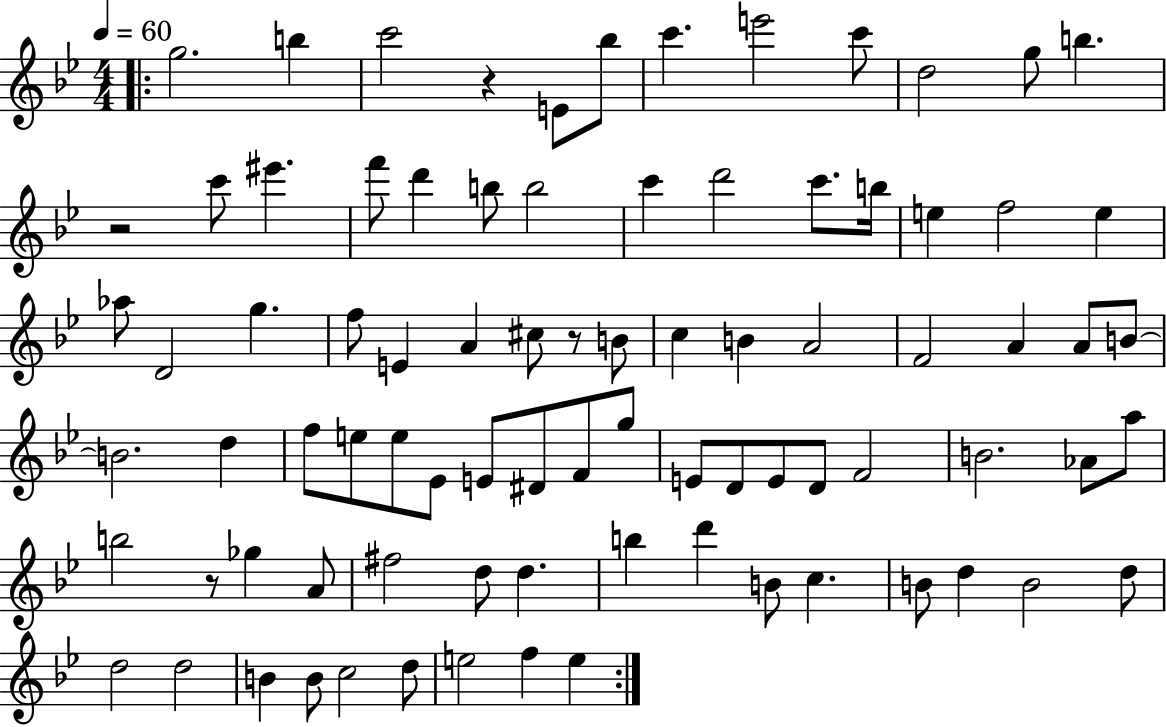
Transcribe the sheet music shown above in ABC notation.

X:1
T:
M:4/4
L:1/8
Q:1/4=60
K:Bb
|: g6 =b2 | c'4 z2 =E b | c'3 =e'4 c' | d4 g =b3 |
z4 c' ^e'3 | f' d'2 =b =b4 | c'2 d'4 c'3/2 =b/2 | =e2 f4 =e2 |
_a D4 g3 | f =E2 A2 ^c z =B | c2 =B2 A4 | F4 A2 A =B- |
=B6 d2 | f =e =e _E =E ^D F g | =E D =E D F4 | =B6 _A =a |
=b4 z _g2 A | ^f4 d d3 | =b2 d'2 =B c3 | =B d2 =B4 d |
d4 d4 | =B2 =B c4 d | =e4 f2 =e2 :|